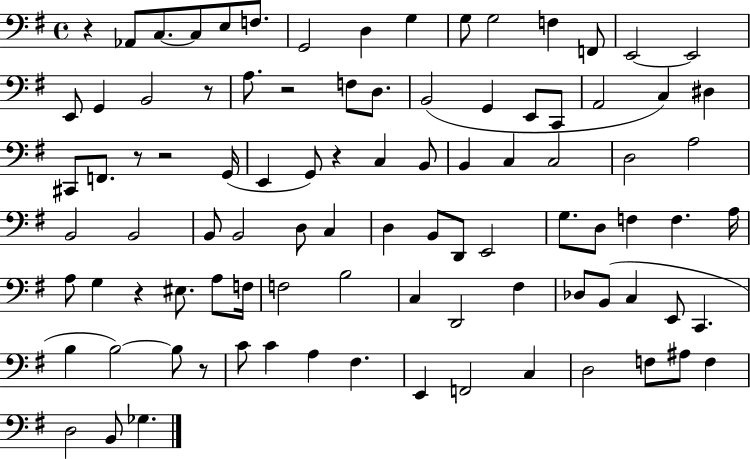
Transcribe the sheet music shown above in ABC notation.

X:1
T:
M:C
L:1/8
K:G clef=bass
z2 _A,, C,3/2- C, E, =F,3/2 | G,,4 D,2 G,2 | G, G,4 =F,2 =F,, | E,,4- E,,4 |
E,, G,,2 B,,4 z | A,3/2 z4 =F, D,3/2 | (B,,4 G,,2 E,, C,, | A,,4 C,2) ^D,2 |
^C,, =F,,3/2 z z4 (G,,/2 | E,,2 G,,) z2 C,2 B,, | B,,2 C,2 C,4 | D,4 A,4 |
B,,4 B,,4 | B,, B,,4 D, C,2 | D,2 B,, D,, E,,4 | G,3/2 D, =F,2 =F,3 A,/2 |
A, G,2 z2 ^E,3/2 A, =F,/2 | =F,4 B,4 | C,2 D,,4 F,2 | _D, (B,, C,2 E,, C,,3 |
B,2 B,4-) B, z | C C2 A,2 F,3 | E,,2 =F,,4 C,2 | D,4 =F, ^A, =F,2 |
D,4 B,, _G,3 |]